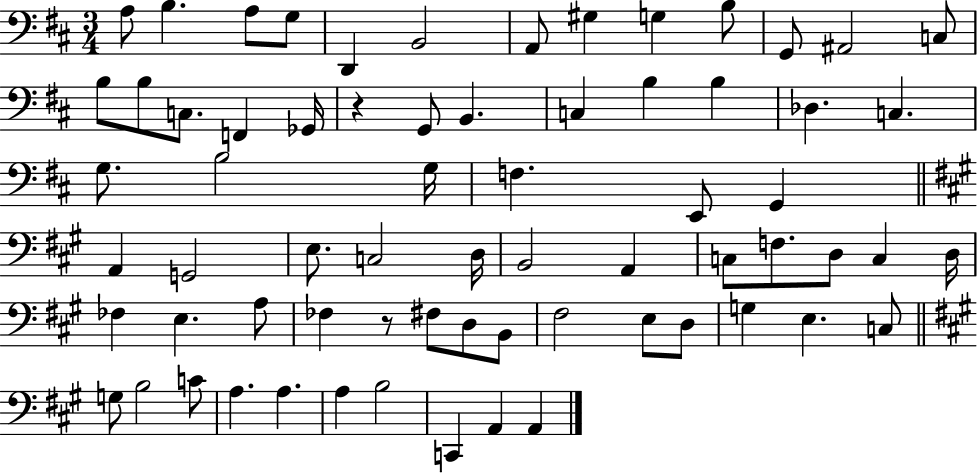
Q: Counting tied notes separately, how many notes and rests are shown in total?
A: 68